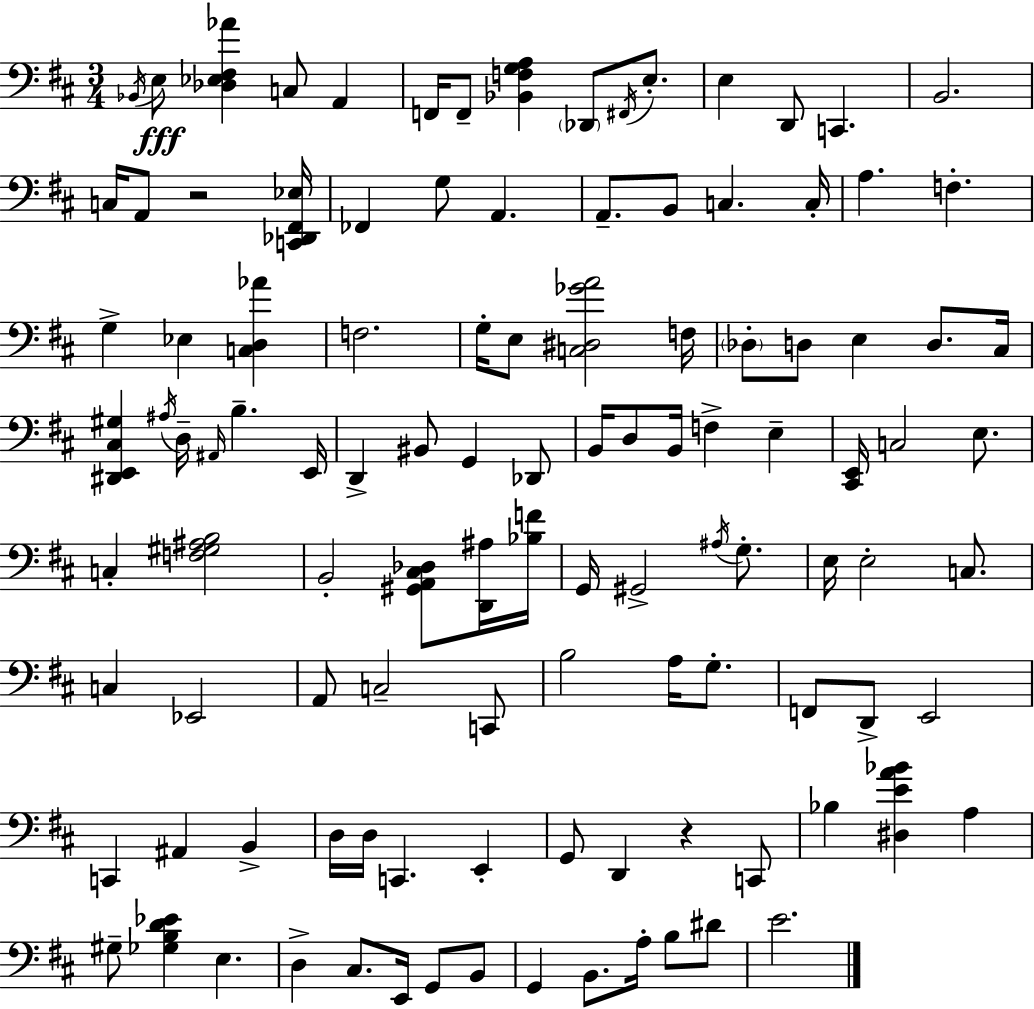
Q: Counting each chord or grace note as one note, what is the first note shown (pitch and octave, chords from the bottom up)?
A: Bb2